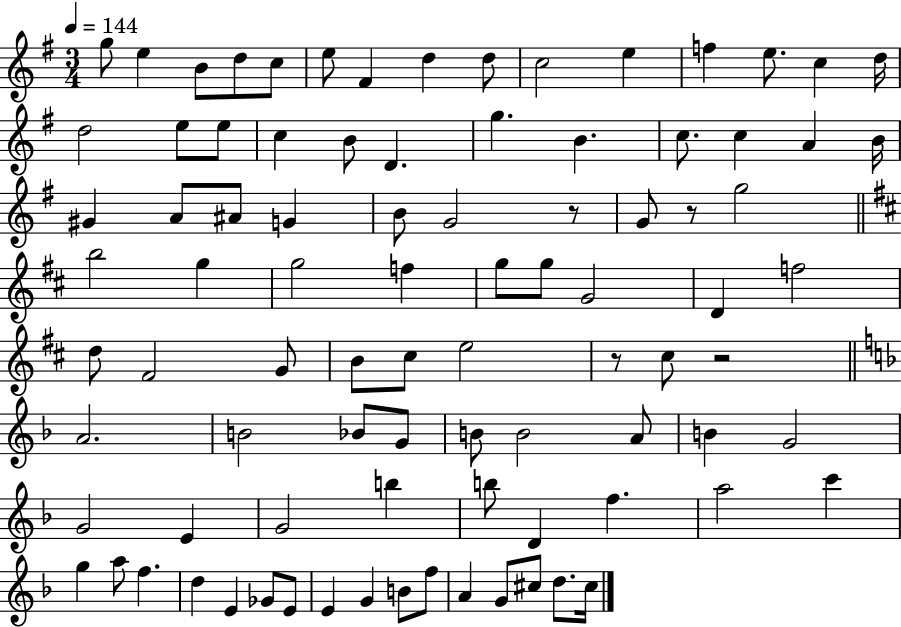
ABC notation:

X:1
T:
M:3/4
L:1/8
Q:1/4=144
K:G
g e2 B d c | e F2 d2 d | c4 e2 | =f2 e3/2 c2 d/2 |
d4 e e | c2 B D3 | g3 B3 | c3/2 c2 A2 B/2 |
^G2 A ^A =G2 | B G4 z | G z g4 ||
K:Bm
b4 g2 | g4 =f2 | g g G4 | D2 =f4 |
d F4 G | B c e4 | z c z4 ||
K:Dm
A6 | =B4 _B G | =B =B4 A | =B2 G4 |
G4 E2 | G4 =b2 | =b D2 f3 | a4 c'2 |
g2 a f3 | d2 E2 _G E | E2 G2 =B f | A2 G ^c d3/2 ^c/2 |]